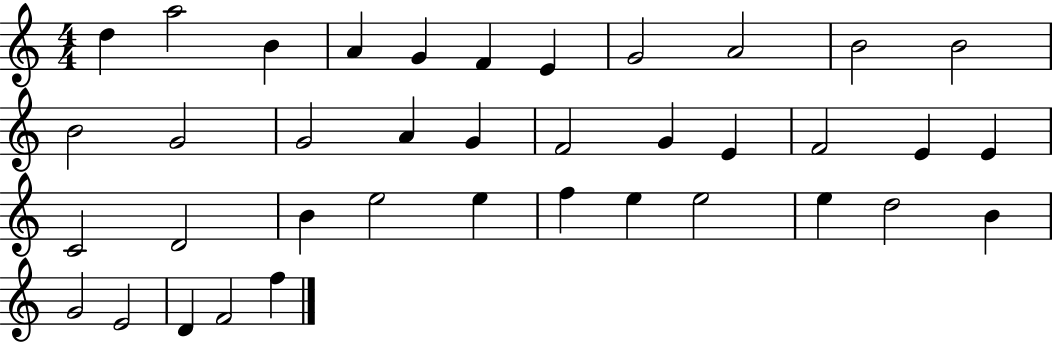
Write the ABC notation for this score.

X:1
T:
M:4/4
L:1/8
K:C
d2 a4 B2 | A2 G2 F2 E2 | G4 A4 | B4 B4 |
B4 G4 | G4 A2 G2 | F4 G2 E2 | F4 E2 E2 |
C4 D4 | B2 e4 e2 | f2 e2 e4 | e2 d4 B2 |
G4 E4 | D2 F4 f2 |]